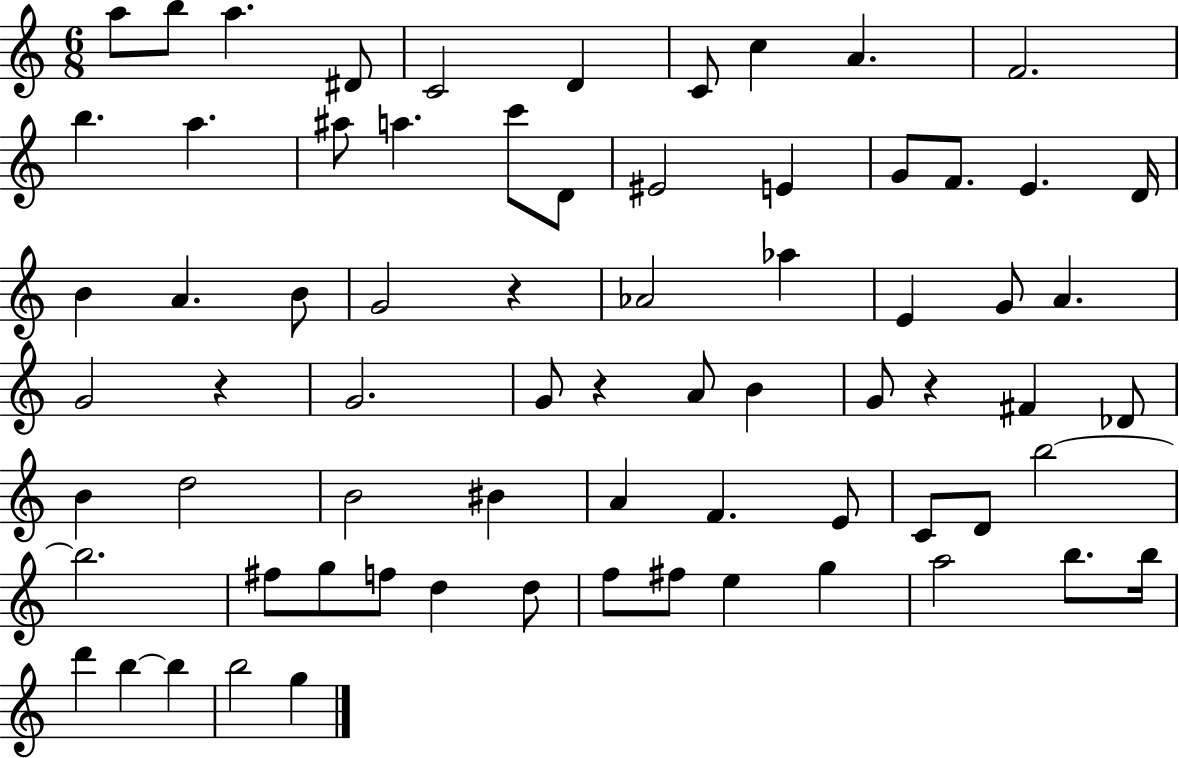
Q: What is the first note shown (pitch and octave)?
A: A5